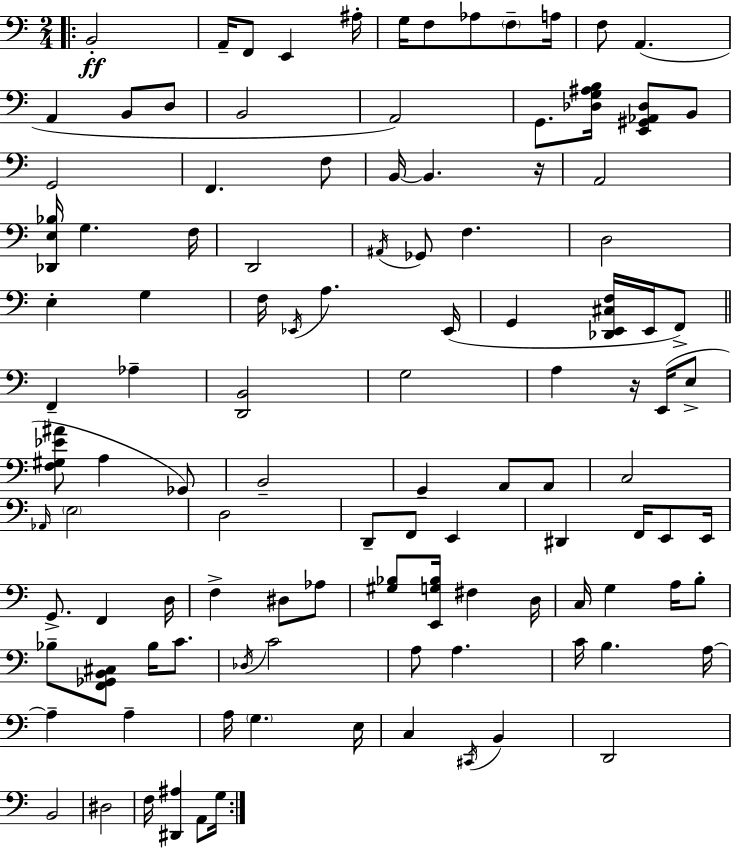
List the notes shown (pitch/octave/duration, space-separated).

B2/h A2/s F2/e E2/q A#3/s G3/s F3/e Ab3/e F3/e A3/s F3/e A2/q. A2/q B2/e D3/e B2/h A2/h G2/e. [Db3,G3,A#3,B3]/s [E2,G#2,Ab2,Db3]/e B2/e G2/h F2/q. F3/e B2/s B2/q. R/s A2/h [Db2,E3,Bb3]/s G3/q. F3/s D2/h {A#2/s} Gb2/e F3/q. D3/h E3/q G3/q F3/s {Eb2/s} A3/q. Eb2/s G2/q [Db2,E2,C#3,F3]/s E2/s F2/e F2/q Ab3/q [D2,B2]/h G3/h A3/q R/s E2/s E3/e [F3,G#3,Eb4,A#4]/e A3/q Gb2/e B2/h G2/q A2/e A2/e C3/h {Ab2/s} E3/h D3/h D2/e F2/e E2/q D#2/q F2/s E2/e E2/s G2/e. F2/q D3/s F3/q D#3/e Ab3/e [G#3,Bb3]/e [E2,G3,Bb3]/s F#3/q D3/s C3/s G3/q A3/s B3/e Bb3/e [F2,Gb2,B2,C#3]/e Bb3/s C4/e. {Db3/s} C4/h A3/e A3/q. C4/s B3/q. A3/s A3/q A3/q A3/s G3/q. E3/s C3/q {C#2/s} B2/q D2/h B2/h D#3/h F3/s [D#2,A#3]/q A2/e G3/s